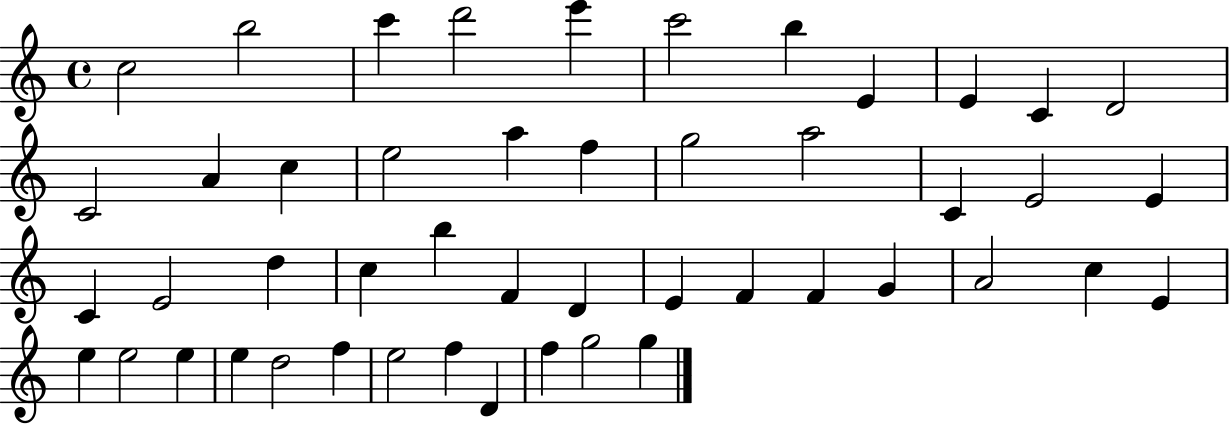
X:1
T:
M:C
L:1/8
K:C
c4 b4 | c'2 d'4 e'2 | c'4 b2 E2 | E2 C2 D4 |
C4 A2 c2 | e4 a2 f2 | g4 a4 | C2 E4 E2 |
C2 E4 d2 | c2 b2 F2 D2 | E2 F2 F2 G2 | A4 c2 E2 |
e2 e4 e2 | e2 d4 f2 | e4 f2 D2 | f2 g4 g2 |]